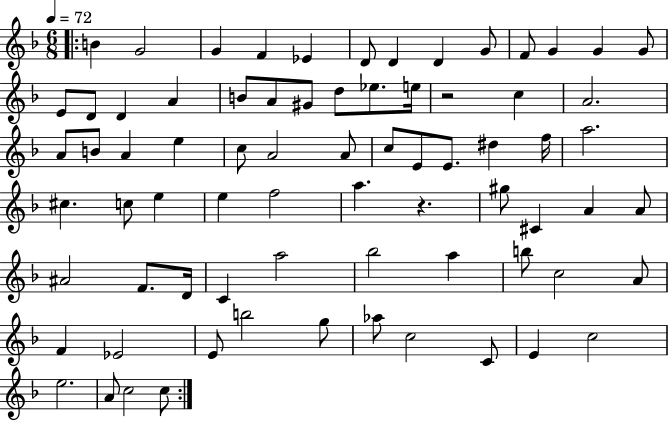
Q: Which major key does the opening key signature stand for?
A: F major